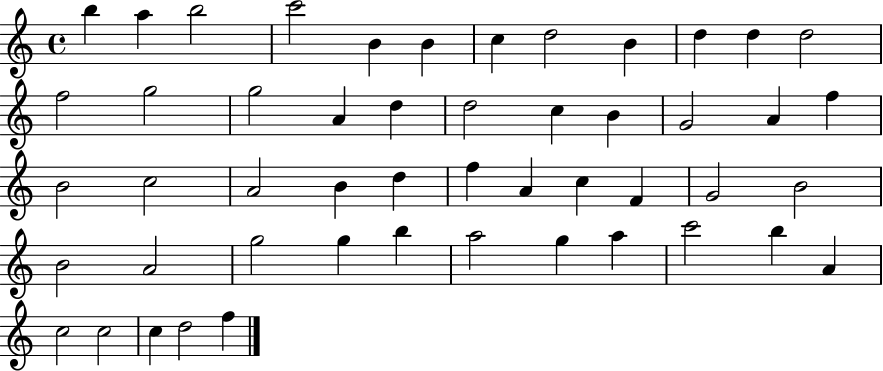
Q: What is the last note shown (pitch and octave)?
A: F5